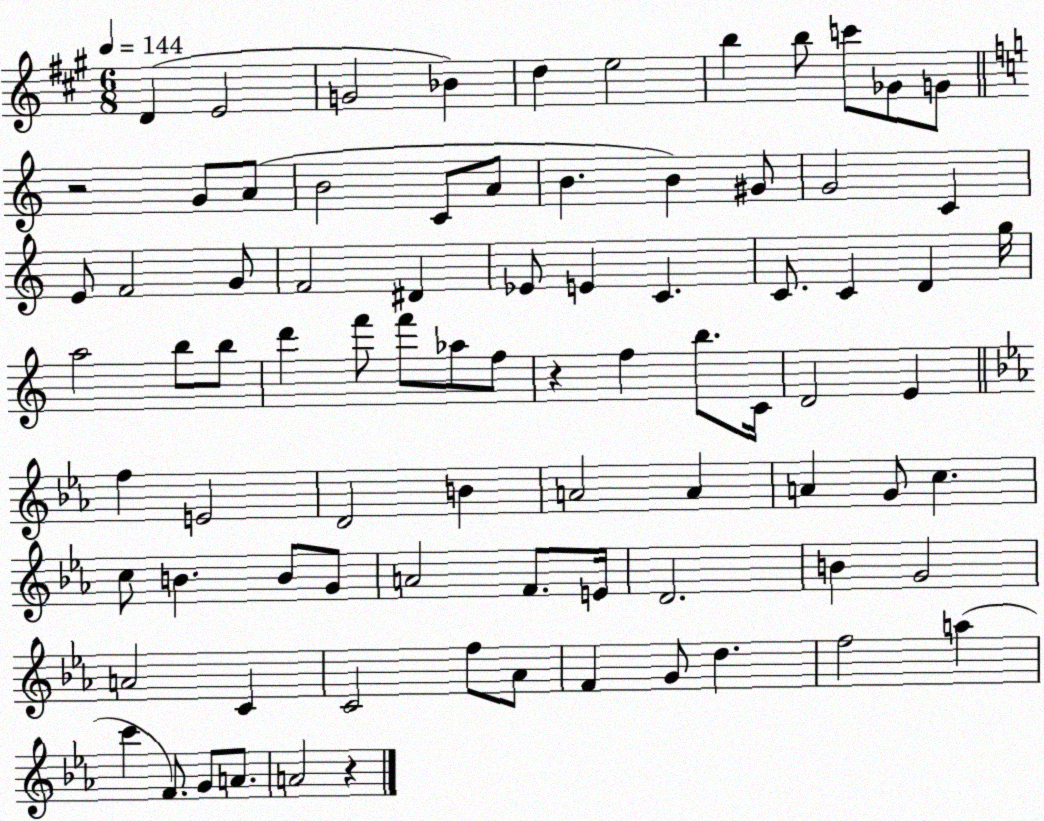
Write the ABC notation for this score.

X:1
T:
M:6/8
L:1/8
Q:1/4=144
K:A
(D2 E4 | =G4 _B2) | d2 e4 | b2 b =c' _G =G ||
K:C
z4 G (A | B4 C A | B3 B2) ^G | G4 C2 |
E F4 G | F4 ^D2 | _E =E2 C3 | C3/2 C2 D2 g/2 |
a4 b b | d'2 f' f' _a f | z2 f2 b3/2 C/2 | D4 E2 ||
K:Eb
f2 =E4 | D4 =B2 | =A4 =A2 | =A2 G c3 |
c =B3 =B G | =A4 F3/2 =E/2 | D6 | =B2 G4 |
=A4 C2 | C4 f A | F2 G d3 | f4 (=a2 |
c'2 F3/2) G =A3/2 | =A4 z2 |]